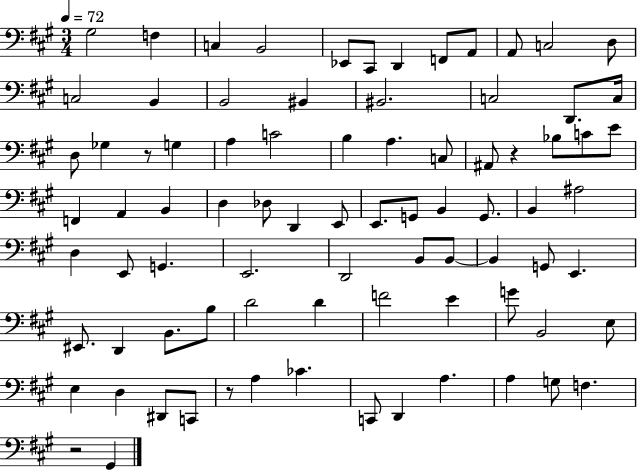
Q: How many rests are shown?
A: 4